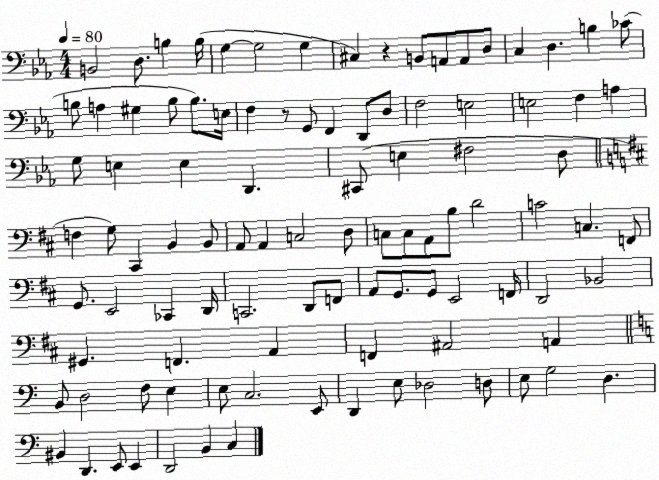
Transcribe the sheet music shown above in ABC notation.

X:1
T:
M:4/4
L:1/8
Q:1/4=80
K:Eb clef=bass
=B,,4 D,3/2 =B,2 (=B,/2 | G,2- G,4 G,2 | ^C,2) z2 =B,, =A,, =A,, D, | C,2 D,3 =B,2 (_C |
=B, =A,2 ^G,2 =B, =B,3/2) =E,/2 | F,2 z G,, F,,2 D,, D, | F,4 =E,4 | =E,4 F,2 =A,2 |
G, =E,2 =E,2 D,,3 | (^C,, =E,2 ^F,4 D, ||
K:Bm clef=bass
=F,2 G,) C,,2 B,,2 B,, | A,, A,,2 =C,4 D, | =C, =C, A,, B, D4 | =C4 =C,3 =F,, |
G,,3/2 E,,4 _C,,2 D,,/2 | =C,,6 D,, =F,, | A,, G,,3/2 G,, E,,4 =F,,/2 | D,,4 _B,,4 |
^G,,3 =F,,3 A,,2 | =F,,2 ^A,,4 =A,,2 ||
K:C clef=bass
B,, D,4 F, E,2 | E, C,6 E,, | D,,2 E, _D,4 =D, | E, G,4 D,3 |
^B,,2 D,,3 E,, E,,2 | D,,4 B,,2 C,2 |]